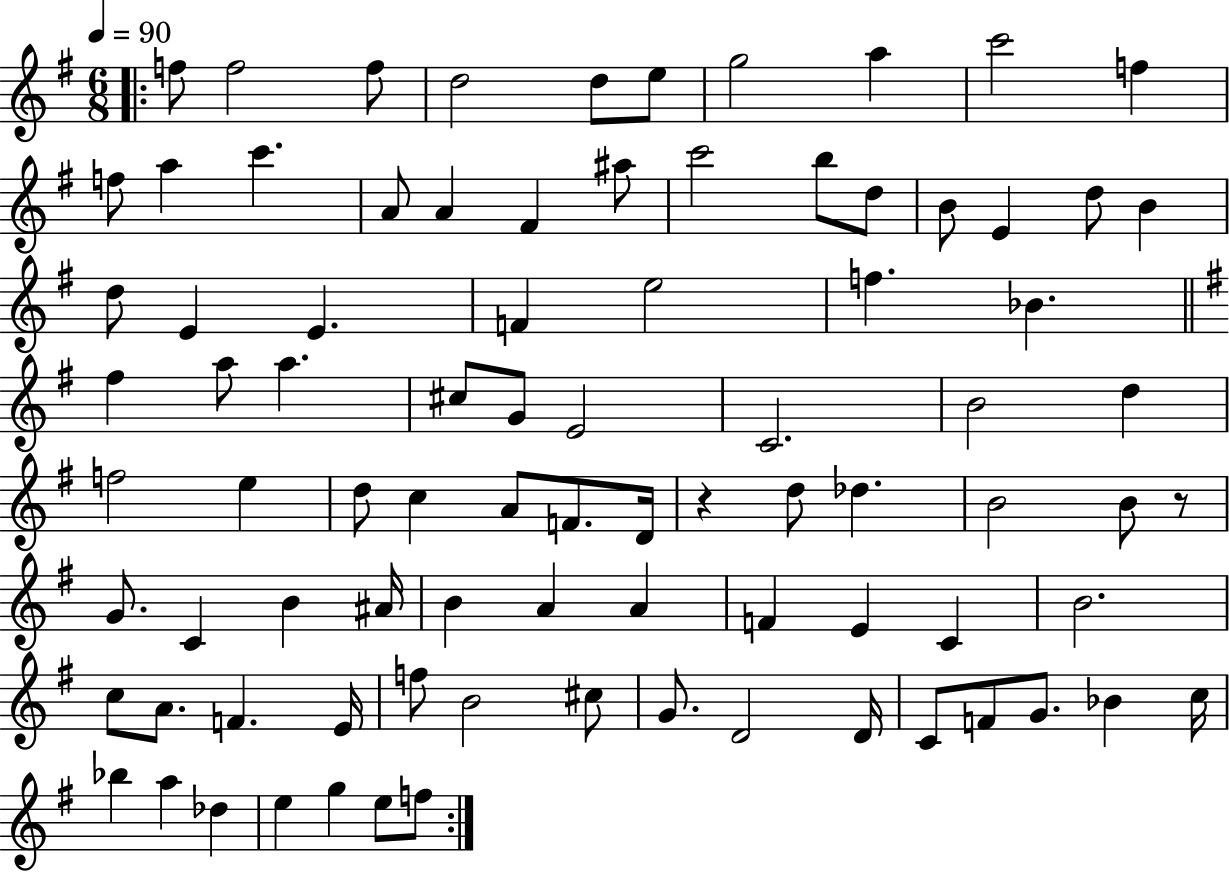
F5/e F5/h F5/e D5/h D5/e E5/e G5/h A5/q C6/h F5/q F5/e A5/q C6/q. A4/e A4/q F#4/q A#5/e C6/h B5/e D5/e B4/e E4/q D5/e B4/q D5/e E4/q E4/q. F4/q E5/h F5/q. Bb4/q. F#5/q A5/e A5/q. C#5/e G4/e E4/h C4/h. B4/h D5/q F5/h E5/q D5/e C5/q A4/e F4/e. D4/s R/q D5/e Db5/q. B4/h B4/e R/e G4/e. C4/q B4/q A#4/s B4/q A4/q A4/q F4/q E4/q C4/q B4/h. C5/e A4/e. F4/q. E4/s F5/e B4/h C#5/e G4/e. D4/h D4/s C4/e F4/e G4/e. Bb4/q C5/s Bb5/q A5/q Db5/q E5/q G5/q E5/e F5/e